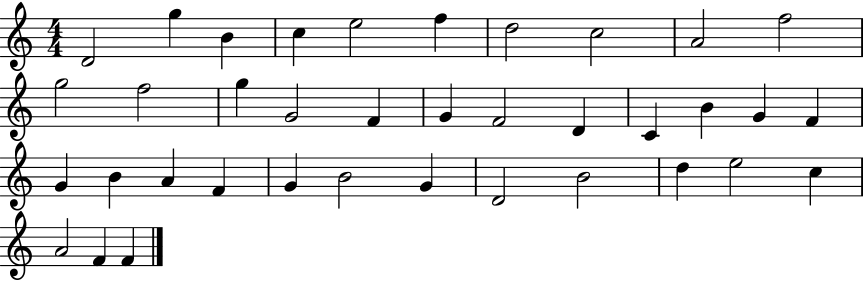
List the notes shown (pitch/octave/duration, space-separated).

D4/h G5/q B4/q C5/q E5/h F5/q D5/h C5/h A4/h F5/h G5/h F5/h G5/q G4/h F4/q G4/q F4/h D4/q C4/q B4/q G4/q F4/q G4/q B4/q A4/q F4/q G4/q B4/h G4/q D4/h B4/h D5/q E5/h C5/q A4/h F4/q F4/q